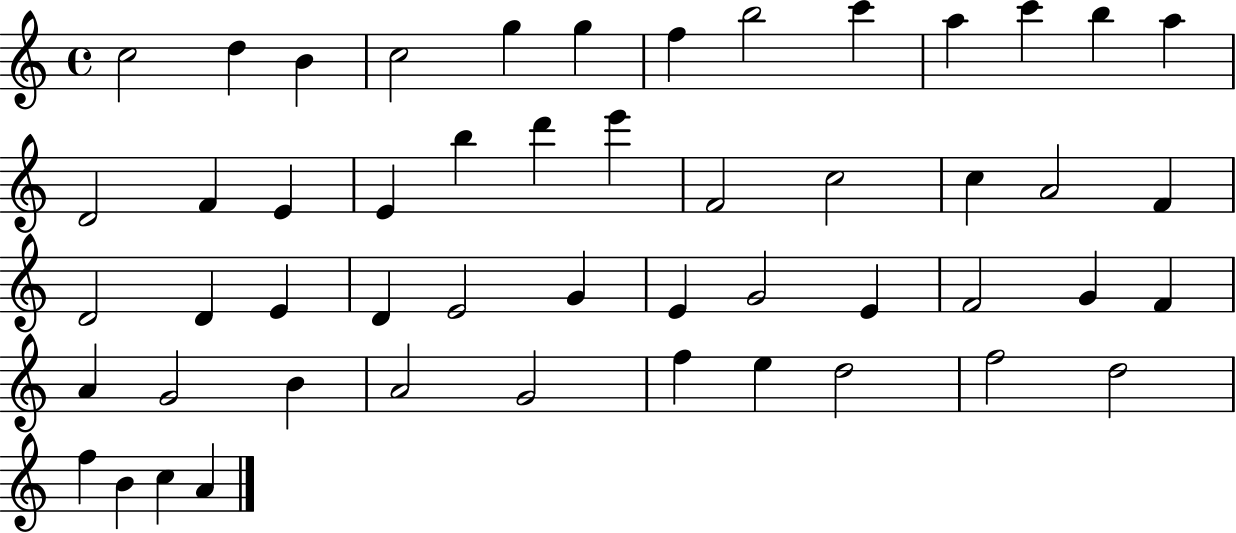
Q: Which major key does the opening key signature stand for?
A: C major